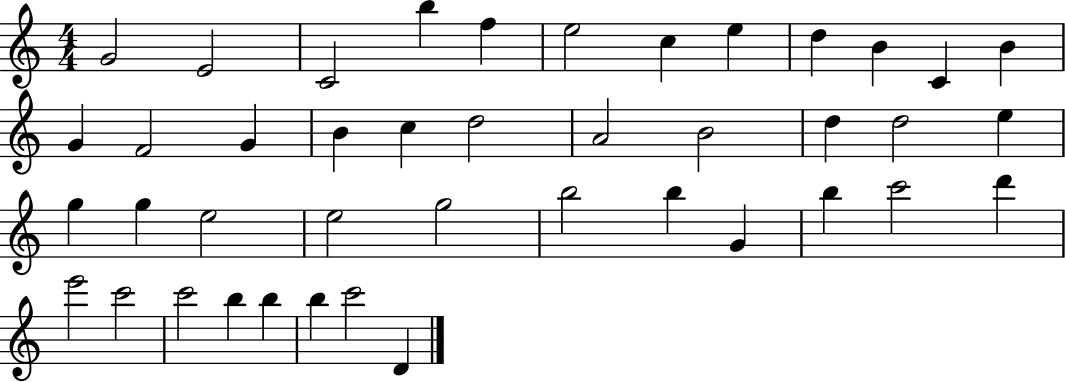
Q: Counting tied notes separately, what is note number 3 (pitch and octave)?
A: C4